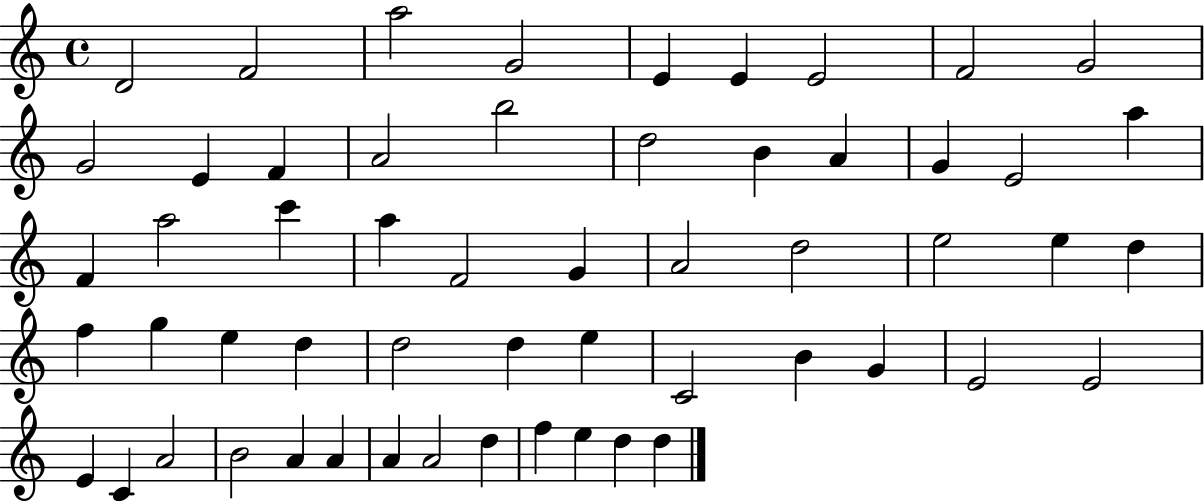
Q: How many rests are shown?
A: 0